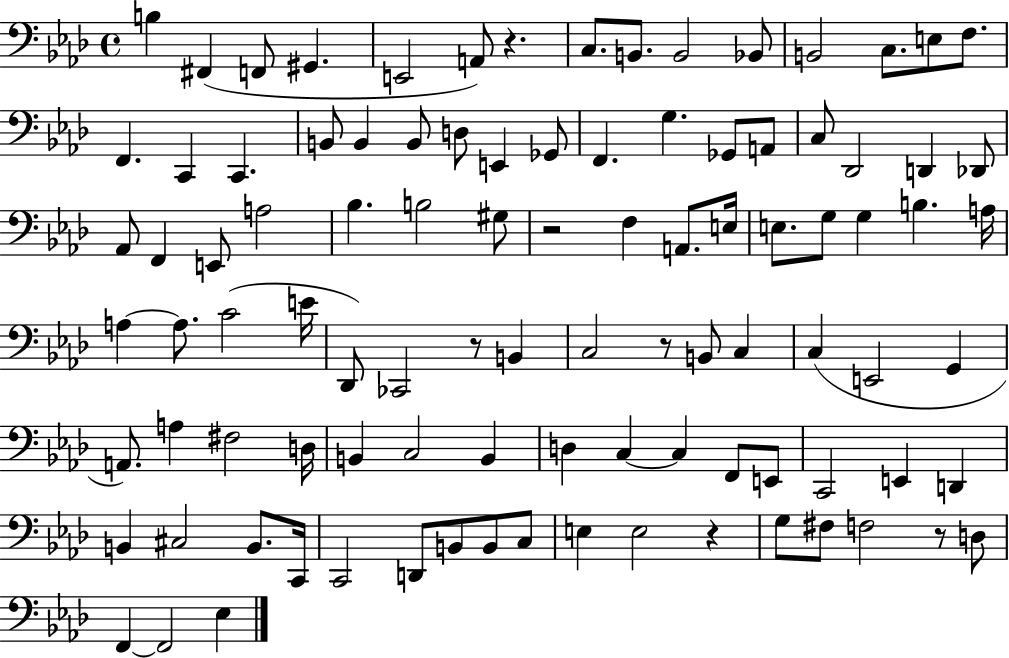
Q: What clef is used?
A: bass